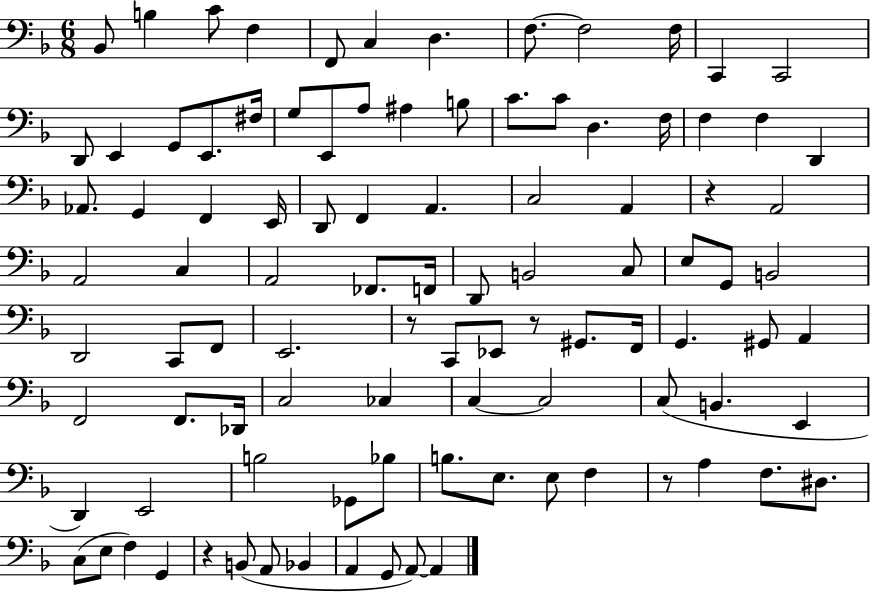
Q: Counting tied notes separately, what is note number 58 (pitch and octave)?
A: F2